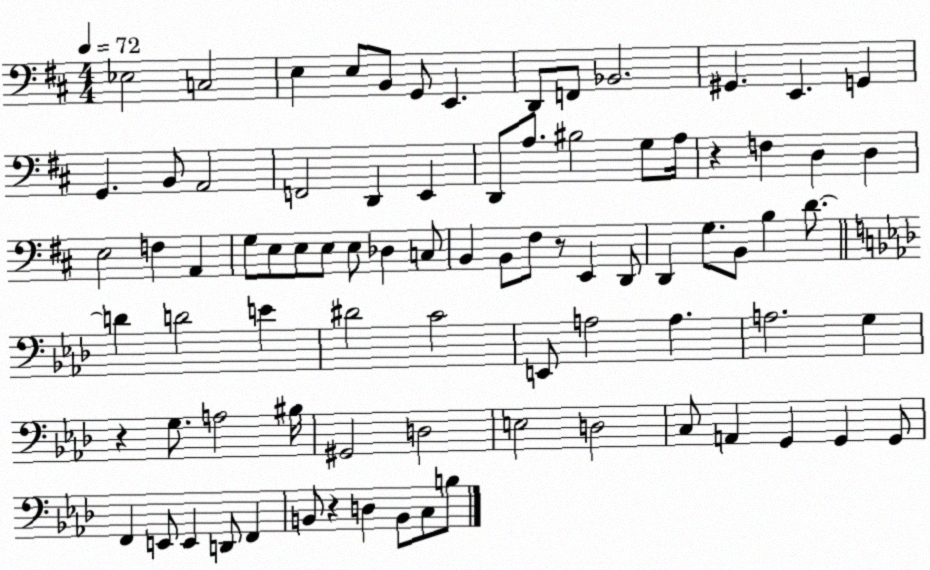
X:1
T:
M:4/4
L:1/8
Q:1/4=72
K:D clef=bass
_E,4 =C,4 | E,2 E, B,, G,, E,,3 | D,, =F,, _B,,6 | ^G,,3 E,,3 =G,,2 |
G,,3 B,, A,,4 | =F,,4 D,,2 E,,2 | D,, A,3/2 ^B,4 G, A,/2 | z2 =F,2 D,2 D,2 |
E,4 =F,2 A,,2 | G, E, E, E, E, _D,2 =C, | B,,2 B,, F, z E,,2 D,, | D,,2 G,3/2 B,, B,2 D3/2- ||
K:Ab clef=bass
=D2 =D4 =E2 | ^D4 C4 | =E,, =A,4 =A,3 | =A,6 G,2 |
z2 G,3/2 =A,4 ^B,/2 | ^G,,4 =D,4 | =E,4 =D,4 | C, =A,,2 G,,2 G,,2 G,, |
F,,2 =E,, =E,,2 =D,, F,,2 | =B,, z2 =D,2 =B,, C, =B, |]